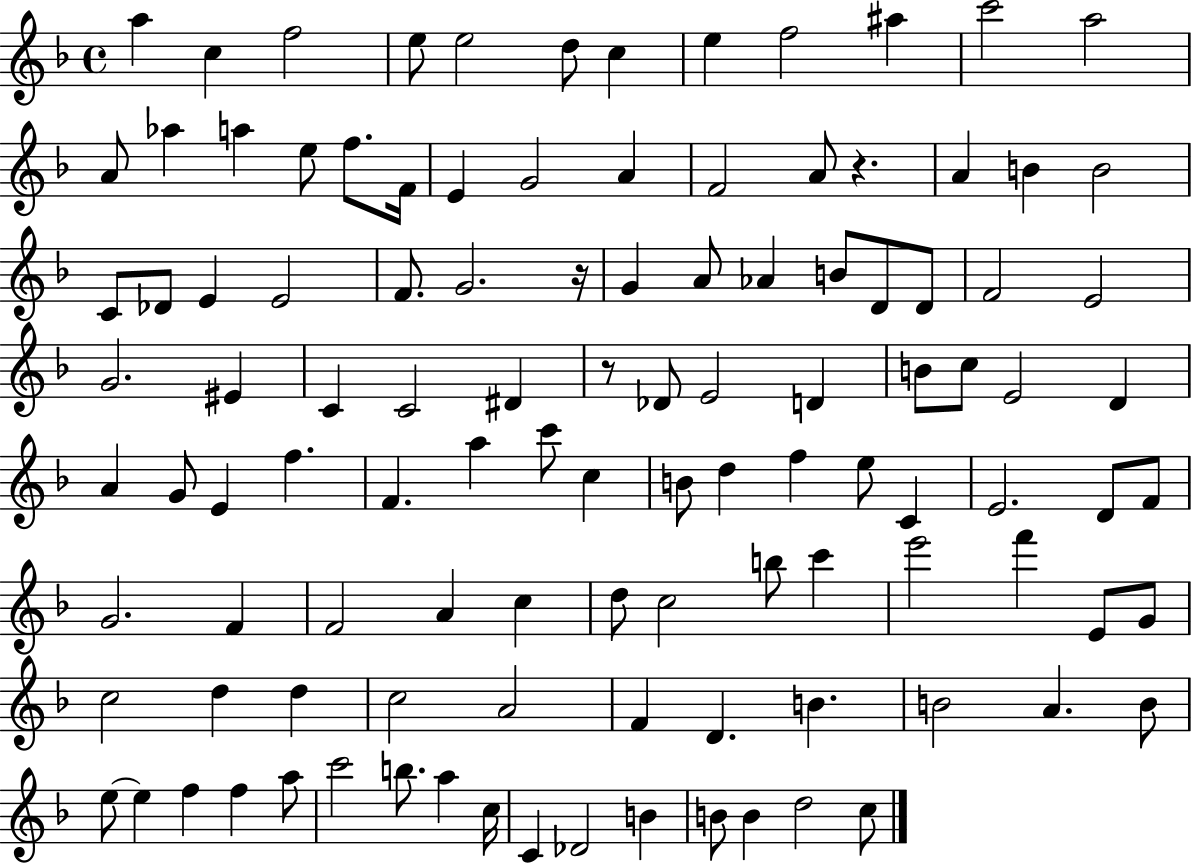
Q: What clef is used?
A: treble